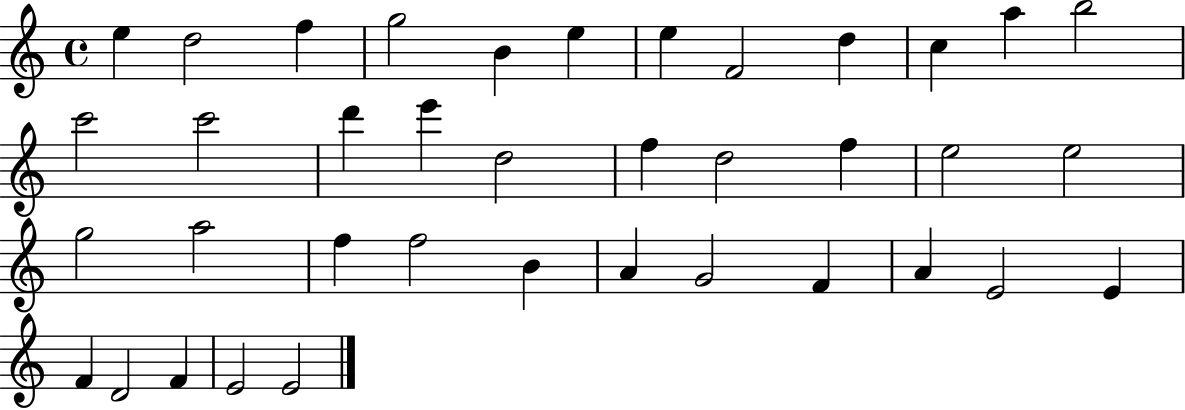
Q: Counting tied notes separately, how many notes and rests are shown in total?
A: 38